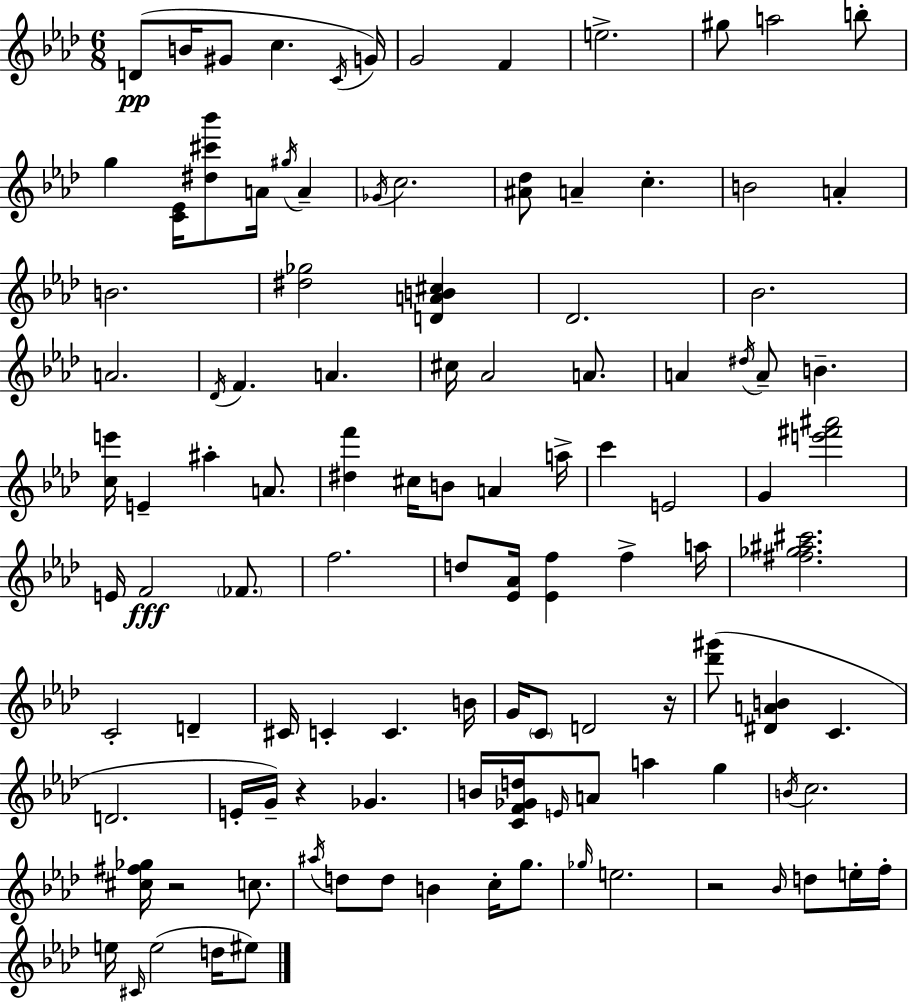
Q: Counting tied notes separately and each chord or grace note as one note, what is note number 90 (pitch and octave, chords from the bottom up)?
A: C5